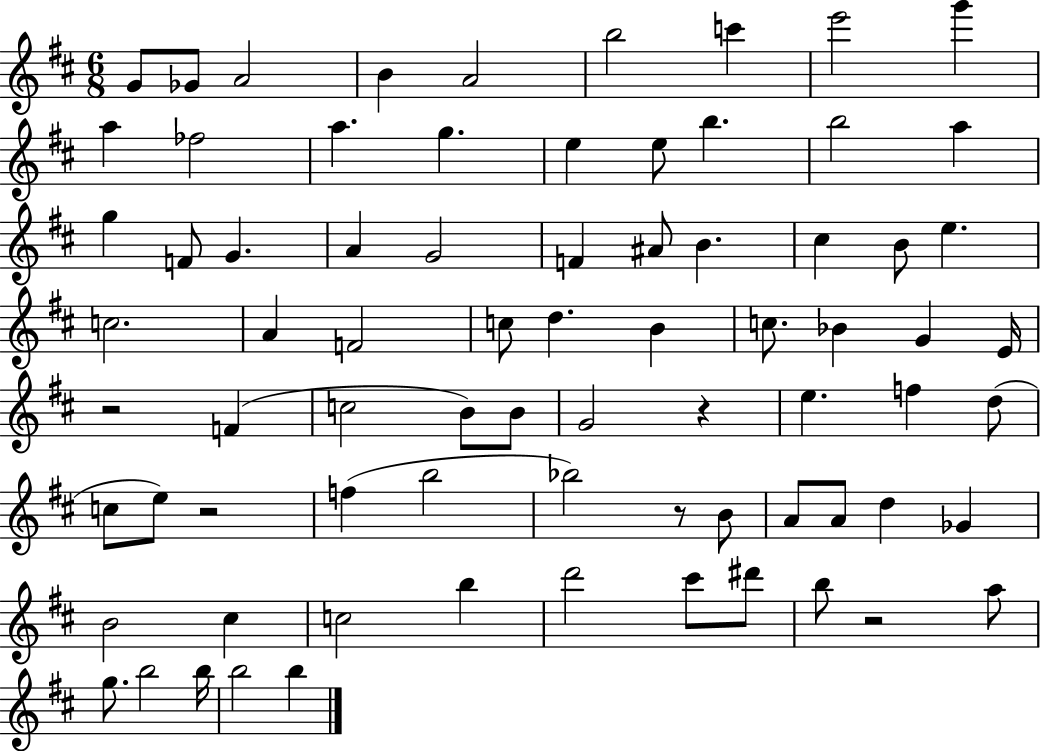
{
  \clef treble
  \numericTimeSignature
  \time 6/8
  \key d \major
  g'8 ges'8 a'2 | b'4 a'2 | b''2 c'''4 | e'''2 g'''4 | \break a''4 fes''2 | a''4. g''4. | e''4 e''8 b''4. | b''2 a''4 | \break g''4 f'8 g'4. | a'4 g'2 | f'4 ais'8 b'4. | cis''4 b'8 e''4. | \break c''2. | a'4 f'2 | c''8 d''4. b'4 | c''8. bes'4 g'4 e'16 | \break r2 f'4( | c''2 b'8) b'8 | g'2 r4 | e''4. f''4 d''8( | \break c''8 e''8) r2 | f''4( b''2 | bes''2) r8 b'8 | a'8 a'8 d''4 ges'4 | \break b'2 cis''4 | c''2 b''4 | d'''2 cis'''8 dis'''8 | b''8 r2 a''8 | \break g''8. b''2 b''16 | b''2 b''4 | \bar "|."
}